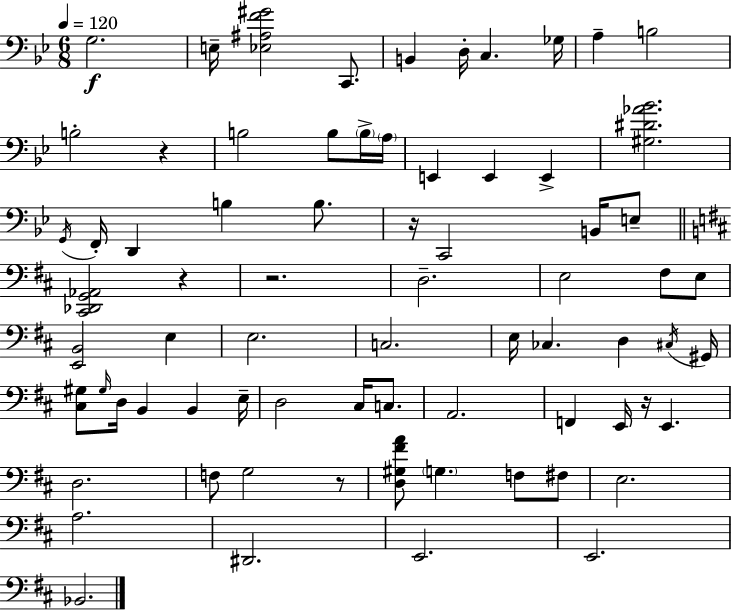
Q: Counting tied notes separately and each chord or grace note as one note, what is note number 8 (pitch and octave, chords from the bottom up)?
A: Gb3